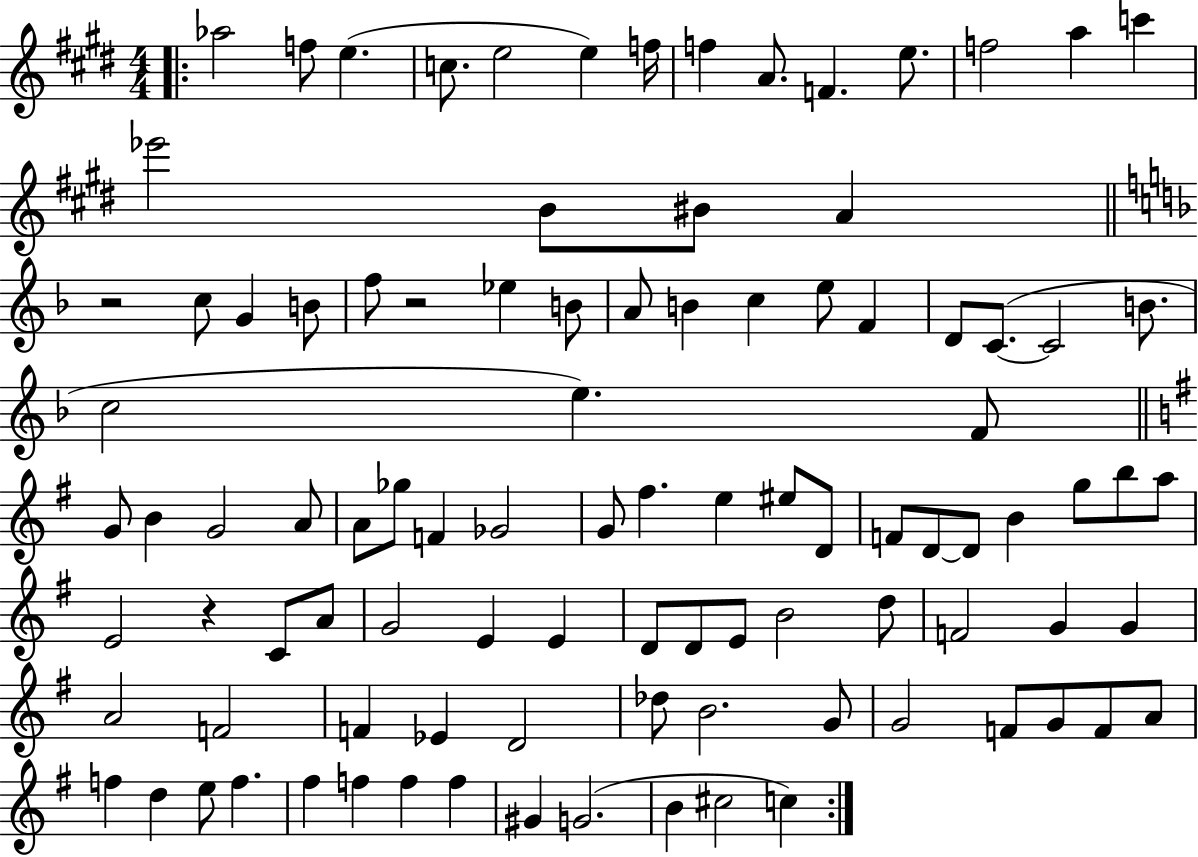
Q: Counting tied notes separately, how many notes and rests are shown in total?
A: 99